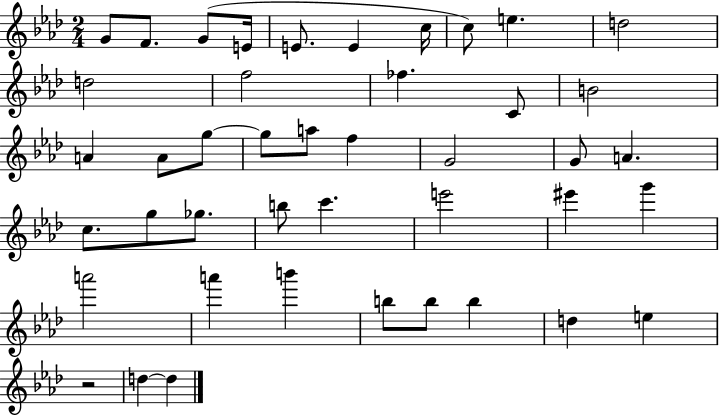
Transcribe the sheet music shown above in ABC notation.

X:1
T:
M:2/4
L:1/8
K:Ab
G F3/2 (G =E/2 | =E3/2 =E2 c/2 | c) =e3 | =d4 |
=d4 | f4 | _f3 C | =B4 |
=A2 =A g- | g =a f2 | G4 | G =A3 |
c3/2 g _g3/2 | =b c'3 | =e'4 | ^e'2 g'2 |
=a'4 | =a'2 =b'2 | =b =b =b2 | =d2 =e2 |
z4 | =d2- =d2 |]